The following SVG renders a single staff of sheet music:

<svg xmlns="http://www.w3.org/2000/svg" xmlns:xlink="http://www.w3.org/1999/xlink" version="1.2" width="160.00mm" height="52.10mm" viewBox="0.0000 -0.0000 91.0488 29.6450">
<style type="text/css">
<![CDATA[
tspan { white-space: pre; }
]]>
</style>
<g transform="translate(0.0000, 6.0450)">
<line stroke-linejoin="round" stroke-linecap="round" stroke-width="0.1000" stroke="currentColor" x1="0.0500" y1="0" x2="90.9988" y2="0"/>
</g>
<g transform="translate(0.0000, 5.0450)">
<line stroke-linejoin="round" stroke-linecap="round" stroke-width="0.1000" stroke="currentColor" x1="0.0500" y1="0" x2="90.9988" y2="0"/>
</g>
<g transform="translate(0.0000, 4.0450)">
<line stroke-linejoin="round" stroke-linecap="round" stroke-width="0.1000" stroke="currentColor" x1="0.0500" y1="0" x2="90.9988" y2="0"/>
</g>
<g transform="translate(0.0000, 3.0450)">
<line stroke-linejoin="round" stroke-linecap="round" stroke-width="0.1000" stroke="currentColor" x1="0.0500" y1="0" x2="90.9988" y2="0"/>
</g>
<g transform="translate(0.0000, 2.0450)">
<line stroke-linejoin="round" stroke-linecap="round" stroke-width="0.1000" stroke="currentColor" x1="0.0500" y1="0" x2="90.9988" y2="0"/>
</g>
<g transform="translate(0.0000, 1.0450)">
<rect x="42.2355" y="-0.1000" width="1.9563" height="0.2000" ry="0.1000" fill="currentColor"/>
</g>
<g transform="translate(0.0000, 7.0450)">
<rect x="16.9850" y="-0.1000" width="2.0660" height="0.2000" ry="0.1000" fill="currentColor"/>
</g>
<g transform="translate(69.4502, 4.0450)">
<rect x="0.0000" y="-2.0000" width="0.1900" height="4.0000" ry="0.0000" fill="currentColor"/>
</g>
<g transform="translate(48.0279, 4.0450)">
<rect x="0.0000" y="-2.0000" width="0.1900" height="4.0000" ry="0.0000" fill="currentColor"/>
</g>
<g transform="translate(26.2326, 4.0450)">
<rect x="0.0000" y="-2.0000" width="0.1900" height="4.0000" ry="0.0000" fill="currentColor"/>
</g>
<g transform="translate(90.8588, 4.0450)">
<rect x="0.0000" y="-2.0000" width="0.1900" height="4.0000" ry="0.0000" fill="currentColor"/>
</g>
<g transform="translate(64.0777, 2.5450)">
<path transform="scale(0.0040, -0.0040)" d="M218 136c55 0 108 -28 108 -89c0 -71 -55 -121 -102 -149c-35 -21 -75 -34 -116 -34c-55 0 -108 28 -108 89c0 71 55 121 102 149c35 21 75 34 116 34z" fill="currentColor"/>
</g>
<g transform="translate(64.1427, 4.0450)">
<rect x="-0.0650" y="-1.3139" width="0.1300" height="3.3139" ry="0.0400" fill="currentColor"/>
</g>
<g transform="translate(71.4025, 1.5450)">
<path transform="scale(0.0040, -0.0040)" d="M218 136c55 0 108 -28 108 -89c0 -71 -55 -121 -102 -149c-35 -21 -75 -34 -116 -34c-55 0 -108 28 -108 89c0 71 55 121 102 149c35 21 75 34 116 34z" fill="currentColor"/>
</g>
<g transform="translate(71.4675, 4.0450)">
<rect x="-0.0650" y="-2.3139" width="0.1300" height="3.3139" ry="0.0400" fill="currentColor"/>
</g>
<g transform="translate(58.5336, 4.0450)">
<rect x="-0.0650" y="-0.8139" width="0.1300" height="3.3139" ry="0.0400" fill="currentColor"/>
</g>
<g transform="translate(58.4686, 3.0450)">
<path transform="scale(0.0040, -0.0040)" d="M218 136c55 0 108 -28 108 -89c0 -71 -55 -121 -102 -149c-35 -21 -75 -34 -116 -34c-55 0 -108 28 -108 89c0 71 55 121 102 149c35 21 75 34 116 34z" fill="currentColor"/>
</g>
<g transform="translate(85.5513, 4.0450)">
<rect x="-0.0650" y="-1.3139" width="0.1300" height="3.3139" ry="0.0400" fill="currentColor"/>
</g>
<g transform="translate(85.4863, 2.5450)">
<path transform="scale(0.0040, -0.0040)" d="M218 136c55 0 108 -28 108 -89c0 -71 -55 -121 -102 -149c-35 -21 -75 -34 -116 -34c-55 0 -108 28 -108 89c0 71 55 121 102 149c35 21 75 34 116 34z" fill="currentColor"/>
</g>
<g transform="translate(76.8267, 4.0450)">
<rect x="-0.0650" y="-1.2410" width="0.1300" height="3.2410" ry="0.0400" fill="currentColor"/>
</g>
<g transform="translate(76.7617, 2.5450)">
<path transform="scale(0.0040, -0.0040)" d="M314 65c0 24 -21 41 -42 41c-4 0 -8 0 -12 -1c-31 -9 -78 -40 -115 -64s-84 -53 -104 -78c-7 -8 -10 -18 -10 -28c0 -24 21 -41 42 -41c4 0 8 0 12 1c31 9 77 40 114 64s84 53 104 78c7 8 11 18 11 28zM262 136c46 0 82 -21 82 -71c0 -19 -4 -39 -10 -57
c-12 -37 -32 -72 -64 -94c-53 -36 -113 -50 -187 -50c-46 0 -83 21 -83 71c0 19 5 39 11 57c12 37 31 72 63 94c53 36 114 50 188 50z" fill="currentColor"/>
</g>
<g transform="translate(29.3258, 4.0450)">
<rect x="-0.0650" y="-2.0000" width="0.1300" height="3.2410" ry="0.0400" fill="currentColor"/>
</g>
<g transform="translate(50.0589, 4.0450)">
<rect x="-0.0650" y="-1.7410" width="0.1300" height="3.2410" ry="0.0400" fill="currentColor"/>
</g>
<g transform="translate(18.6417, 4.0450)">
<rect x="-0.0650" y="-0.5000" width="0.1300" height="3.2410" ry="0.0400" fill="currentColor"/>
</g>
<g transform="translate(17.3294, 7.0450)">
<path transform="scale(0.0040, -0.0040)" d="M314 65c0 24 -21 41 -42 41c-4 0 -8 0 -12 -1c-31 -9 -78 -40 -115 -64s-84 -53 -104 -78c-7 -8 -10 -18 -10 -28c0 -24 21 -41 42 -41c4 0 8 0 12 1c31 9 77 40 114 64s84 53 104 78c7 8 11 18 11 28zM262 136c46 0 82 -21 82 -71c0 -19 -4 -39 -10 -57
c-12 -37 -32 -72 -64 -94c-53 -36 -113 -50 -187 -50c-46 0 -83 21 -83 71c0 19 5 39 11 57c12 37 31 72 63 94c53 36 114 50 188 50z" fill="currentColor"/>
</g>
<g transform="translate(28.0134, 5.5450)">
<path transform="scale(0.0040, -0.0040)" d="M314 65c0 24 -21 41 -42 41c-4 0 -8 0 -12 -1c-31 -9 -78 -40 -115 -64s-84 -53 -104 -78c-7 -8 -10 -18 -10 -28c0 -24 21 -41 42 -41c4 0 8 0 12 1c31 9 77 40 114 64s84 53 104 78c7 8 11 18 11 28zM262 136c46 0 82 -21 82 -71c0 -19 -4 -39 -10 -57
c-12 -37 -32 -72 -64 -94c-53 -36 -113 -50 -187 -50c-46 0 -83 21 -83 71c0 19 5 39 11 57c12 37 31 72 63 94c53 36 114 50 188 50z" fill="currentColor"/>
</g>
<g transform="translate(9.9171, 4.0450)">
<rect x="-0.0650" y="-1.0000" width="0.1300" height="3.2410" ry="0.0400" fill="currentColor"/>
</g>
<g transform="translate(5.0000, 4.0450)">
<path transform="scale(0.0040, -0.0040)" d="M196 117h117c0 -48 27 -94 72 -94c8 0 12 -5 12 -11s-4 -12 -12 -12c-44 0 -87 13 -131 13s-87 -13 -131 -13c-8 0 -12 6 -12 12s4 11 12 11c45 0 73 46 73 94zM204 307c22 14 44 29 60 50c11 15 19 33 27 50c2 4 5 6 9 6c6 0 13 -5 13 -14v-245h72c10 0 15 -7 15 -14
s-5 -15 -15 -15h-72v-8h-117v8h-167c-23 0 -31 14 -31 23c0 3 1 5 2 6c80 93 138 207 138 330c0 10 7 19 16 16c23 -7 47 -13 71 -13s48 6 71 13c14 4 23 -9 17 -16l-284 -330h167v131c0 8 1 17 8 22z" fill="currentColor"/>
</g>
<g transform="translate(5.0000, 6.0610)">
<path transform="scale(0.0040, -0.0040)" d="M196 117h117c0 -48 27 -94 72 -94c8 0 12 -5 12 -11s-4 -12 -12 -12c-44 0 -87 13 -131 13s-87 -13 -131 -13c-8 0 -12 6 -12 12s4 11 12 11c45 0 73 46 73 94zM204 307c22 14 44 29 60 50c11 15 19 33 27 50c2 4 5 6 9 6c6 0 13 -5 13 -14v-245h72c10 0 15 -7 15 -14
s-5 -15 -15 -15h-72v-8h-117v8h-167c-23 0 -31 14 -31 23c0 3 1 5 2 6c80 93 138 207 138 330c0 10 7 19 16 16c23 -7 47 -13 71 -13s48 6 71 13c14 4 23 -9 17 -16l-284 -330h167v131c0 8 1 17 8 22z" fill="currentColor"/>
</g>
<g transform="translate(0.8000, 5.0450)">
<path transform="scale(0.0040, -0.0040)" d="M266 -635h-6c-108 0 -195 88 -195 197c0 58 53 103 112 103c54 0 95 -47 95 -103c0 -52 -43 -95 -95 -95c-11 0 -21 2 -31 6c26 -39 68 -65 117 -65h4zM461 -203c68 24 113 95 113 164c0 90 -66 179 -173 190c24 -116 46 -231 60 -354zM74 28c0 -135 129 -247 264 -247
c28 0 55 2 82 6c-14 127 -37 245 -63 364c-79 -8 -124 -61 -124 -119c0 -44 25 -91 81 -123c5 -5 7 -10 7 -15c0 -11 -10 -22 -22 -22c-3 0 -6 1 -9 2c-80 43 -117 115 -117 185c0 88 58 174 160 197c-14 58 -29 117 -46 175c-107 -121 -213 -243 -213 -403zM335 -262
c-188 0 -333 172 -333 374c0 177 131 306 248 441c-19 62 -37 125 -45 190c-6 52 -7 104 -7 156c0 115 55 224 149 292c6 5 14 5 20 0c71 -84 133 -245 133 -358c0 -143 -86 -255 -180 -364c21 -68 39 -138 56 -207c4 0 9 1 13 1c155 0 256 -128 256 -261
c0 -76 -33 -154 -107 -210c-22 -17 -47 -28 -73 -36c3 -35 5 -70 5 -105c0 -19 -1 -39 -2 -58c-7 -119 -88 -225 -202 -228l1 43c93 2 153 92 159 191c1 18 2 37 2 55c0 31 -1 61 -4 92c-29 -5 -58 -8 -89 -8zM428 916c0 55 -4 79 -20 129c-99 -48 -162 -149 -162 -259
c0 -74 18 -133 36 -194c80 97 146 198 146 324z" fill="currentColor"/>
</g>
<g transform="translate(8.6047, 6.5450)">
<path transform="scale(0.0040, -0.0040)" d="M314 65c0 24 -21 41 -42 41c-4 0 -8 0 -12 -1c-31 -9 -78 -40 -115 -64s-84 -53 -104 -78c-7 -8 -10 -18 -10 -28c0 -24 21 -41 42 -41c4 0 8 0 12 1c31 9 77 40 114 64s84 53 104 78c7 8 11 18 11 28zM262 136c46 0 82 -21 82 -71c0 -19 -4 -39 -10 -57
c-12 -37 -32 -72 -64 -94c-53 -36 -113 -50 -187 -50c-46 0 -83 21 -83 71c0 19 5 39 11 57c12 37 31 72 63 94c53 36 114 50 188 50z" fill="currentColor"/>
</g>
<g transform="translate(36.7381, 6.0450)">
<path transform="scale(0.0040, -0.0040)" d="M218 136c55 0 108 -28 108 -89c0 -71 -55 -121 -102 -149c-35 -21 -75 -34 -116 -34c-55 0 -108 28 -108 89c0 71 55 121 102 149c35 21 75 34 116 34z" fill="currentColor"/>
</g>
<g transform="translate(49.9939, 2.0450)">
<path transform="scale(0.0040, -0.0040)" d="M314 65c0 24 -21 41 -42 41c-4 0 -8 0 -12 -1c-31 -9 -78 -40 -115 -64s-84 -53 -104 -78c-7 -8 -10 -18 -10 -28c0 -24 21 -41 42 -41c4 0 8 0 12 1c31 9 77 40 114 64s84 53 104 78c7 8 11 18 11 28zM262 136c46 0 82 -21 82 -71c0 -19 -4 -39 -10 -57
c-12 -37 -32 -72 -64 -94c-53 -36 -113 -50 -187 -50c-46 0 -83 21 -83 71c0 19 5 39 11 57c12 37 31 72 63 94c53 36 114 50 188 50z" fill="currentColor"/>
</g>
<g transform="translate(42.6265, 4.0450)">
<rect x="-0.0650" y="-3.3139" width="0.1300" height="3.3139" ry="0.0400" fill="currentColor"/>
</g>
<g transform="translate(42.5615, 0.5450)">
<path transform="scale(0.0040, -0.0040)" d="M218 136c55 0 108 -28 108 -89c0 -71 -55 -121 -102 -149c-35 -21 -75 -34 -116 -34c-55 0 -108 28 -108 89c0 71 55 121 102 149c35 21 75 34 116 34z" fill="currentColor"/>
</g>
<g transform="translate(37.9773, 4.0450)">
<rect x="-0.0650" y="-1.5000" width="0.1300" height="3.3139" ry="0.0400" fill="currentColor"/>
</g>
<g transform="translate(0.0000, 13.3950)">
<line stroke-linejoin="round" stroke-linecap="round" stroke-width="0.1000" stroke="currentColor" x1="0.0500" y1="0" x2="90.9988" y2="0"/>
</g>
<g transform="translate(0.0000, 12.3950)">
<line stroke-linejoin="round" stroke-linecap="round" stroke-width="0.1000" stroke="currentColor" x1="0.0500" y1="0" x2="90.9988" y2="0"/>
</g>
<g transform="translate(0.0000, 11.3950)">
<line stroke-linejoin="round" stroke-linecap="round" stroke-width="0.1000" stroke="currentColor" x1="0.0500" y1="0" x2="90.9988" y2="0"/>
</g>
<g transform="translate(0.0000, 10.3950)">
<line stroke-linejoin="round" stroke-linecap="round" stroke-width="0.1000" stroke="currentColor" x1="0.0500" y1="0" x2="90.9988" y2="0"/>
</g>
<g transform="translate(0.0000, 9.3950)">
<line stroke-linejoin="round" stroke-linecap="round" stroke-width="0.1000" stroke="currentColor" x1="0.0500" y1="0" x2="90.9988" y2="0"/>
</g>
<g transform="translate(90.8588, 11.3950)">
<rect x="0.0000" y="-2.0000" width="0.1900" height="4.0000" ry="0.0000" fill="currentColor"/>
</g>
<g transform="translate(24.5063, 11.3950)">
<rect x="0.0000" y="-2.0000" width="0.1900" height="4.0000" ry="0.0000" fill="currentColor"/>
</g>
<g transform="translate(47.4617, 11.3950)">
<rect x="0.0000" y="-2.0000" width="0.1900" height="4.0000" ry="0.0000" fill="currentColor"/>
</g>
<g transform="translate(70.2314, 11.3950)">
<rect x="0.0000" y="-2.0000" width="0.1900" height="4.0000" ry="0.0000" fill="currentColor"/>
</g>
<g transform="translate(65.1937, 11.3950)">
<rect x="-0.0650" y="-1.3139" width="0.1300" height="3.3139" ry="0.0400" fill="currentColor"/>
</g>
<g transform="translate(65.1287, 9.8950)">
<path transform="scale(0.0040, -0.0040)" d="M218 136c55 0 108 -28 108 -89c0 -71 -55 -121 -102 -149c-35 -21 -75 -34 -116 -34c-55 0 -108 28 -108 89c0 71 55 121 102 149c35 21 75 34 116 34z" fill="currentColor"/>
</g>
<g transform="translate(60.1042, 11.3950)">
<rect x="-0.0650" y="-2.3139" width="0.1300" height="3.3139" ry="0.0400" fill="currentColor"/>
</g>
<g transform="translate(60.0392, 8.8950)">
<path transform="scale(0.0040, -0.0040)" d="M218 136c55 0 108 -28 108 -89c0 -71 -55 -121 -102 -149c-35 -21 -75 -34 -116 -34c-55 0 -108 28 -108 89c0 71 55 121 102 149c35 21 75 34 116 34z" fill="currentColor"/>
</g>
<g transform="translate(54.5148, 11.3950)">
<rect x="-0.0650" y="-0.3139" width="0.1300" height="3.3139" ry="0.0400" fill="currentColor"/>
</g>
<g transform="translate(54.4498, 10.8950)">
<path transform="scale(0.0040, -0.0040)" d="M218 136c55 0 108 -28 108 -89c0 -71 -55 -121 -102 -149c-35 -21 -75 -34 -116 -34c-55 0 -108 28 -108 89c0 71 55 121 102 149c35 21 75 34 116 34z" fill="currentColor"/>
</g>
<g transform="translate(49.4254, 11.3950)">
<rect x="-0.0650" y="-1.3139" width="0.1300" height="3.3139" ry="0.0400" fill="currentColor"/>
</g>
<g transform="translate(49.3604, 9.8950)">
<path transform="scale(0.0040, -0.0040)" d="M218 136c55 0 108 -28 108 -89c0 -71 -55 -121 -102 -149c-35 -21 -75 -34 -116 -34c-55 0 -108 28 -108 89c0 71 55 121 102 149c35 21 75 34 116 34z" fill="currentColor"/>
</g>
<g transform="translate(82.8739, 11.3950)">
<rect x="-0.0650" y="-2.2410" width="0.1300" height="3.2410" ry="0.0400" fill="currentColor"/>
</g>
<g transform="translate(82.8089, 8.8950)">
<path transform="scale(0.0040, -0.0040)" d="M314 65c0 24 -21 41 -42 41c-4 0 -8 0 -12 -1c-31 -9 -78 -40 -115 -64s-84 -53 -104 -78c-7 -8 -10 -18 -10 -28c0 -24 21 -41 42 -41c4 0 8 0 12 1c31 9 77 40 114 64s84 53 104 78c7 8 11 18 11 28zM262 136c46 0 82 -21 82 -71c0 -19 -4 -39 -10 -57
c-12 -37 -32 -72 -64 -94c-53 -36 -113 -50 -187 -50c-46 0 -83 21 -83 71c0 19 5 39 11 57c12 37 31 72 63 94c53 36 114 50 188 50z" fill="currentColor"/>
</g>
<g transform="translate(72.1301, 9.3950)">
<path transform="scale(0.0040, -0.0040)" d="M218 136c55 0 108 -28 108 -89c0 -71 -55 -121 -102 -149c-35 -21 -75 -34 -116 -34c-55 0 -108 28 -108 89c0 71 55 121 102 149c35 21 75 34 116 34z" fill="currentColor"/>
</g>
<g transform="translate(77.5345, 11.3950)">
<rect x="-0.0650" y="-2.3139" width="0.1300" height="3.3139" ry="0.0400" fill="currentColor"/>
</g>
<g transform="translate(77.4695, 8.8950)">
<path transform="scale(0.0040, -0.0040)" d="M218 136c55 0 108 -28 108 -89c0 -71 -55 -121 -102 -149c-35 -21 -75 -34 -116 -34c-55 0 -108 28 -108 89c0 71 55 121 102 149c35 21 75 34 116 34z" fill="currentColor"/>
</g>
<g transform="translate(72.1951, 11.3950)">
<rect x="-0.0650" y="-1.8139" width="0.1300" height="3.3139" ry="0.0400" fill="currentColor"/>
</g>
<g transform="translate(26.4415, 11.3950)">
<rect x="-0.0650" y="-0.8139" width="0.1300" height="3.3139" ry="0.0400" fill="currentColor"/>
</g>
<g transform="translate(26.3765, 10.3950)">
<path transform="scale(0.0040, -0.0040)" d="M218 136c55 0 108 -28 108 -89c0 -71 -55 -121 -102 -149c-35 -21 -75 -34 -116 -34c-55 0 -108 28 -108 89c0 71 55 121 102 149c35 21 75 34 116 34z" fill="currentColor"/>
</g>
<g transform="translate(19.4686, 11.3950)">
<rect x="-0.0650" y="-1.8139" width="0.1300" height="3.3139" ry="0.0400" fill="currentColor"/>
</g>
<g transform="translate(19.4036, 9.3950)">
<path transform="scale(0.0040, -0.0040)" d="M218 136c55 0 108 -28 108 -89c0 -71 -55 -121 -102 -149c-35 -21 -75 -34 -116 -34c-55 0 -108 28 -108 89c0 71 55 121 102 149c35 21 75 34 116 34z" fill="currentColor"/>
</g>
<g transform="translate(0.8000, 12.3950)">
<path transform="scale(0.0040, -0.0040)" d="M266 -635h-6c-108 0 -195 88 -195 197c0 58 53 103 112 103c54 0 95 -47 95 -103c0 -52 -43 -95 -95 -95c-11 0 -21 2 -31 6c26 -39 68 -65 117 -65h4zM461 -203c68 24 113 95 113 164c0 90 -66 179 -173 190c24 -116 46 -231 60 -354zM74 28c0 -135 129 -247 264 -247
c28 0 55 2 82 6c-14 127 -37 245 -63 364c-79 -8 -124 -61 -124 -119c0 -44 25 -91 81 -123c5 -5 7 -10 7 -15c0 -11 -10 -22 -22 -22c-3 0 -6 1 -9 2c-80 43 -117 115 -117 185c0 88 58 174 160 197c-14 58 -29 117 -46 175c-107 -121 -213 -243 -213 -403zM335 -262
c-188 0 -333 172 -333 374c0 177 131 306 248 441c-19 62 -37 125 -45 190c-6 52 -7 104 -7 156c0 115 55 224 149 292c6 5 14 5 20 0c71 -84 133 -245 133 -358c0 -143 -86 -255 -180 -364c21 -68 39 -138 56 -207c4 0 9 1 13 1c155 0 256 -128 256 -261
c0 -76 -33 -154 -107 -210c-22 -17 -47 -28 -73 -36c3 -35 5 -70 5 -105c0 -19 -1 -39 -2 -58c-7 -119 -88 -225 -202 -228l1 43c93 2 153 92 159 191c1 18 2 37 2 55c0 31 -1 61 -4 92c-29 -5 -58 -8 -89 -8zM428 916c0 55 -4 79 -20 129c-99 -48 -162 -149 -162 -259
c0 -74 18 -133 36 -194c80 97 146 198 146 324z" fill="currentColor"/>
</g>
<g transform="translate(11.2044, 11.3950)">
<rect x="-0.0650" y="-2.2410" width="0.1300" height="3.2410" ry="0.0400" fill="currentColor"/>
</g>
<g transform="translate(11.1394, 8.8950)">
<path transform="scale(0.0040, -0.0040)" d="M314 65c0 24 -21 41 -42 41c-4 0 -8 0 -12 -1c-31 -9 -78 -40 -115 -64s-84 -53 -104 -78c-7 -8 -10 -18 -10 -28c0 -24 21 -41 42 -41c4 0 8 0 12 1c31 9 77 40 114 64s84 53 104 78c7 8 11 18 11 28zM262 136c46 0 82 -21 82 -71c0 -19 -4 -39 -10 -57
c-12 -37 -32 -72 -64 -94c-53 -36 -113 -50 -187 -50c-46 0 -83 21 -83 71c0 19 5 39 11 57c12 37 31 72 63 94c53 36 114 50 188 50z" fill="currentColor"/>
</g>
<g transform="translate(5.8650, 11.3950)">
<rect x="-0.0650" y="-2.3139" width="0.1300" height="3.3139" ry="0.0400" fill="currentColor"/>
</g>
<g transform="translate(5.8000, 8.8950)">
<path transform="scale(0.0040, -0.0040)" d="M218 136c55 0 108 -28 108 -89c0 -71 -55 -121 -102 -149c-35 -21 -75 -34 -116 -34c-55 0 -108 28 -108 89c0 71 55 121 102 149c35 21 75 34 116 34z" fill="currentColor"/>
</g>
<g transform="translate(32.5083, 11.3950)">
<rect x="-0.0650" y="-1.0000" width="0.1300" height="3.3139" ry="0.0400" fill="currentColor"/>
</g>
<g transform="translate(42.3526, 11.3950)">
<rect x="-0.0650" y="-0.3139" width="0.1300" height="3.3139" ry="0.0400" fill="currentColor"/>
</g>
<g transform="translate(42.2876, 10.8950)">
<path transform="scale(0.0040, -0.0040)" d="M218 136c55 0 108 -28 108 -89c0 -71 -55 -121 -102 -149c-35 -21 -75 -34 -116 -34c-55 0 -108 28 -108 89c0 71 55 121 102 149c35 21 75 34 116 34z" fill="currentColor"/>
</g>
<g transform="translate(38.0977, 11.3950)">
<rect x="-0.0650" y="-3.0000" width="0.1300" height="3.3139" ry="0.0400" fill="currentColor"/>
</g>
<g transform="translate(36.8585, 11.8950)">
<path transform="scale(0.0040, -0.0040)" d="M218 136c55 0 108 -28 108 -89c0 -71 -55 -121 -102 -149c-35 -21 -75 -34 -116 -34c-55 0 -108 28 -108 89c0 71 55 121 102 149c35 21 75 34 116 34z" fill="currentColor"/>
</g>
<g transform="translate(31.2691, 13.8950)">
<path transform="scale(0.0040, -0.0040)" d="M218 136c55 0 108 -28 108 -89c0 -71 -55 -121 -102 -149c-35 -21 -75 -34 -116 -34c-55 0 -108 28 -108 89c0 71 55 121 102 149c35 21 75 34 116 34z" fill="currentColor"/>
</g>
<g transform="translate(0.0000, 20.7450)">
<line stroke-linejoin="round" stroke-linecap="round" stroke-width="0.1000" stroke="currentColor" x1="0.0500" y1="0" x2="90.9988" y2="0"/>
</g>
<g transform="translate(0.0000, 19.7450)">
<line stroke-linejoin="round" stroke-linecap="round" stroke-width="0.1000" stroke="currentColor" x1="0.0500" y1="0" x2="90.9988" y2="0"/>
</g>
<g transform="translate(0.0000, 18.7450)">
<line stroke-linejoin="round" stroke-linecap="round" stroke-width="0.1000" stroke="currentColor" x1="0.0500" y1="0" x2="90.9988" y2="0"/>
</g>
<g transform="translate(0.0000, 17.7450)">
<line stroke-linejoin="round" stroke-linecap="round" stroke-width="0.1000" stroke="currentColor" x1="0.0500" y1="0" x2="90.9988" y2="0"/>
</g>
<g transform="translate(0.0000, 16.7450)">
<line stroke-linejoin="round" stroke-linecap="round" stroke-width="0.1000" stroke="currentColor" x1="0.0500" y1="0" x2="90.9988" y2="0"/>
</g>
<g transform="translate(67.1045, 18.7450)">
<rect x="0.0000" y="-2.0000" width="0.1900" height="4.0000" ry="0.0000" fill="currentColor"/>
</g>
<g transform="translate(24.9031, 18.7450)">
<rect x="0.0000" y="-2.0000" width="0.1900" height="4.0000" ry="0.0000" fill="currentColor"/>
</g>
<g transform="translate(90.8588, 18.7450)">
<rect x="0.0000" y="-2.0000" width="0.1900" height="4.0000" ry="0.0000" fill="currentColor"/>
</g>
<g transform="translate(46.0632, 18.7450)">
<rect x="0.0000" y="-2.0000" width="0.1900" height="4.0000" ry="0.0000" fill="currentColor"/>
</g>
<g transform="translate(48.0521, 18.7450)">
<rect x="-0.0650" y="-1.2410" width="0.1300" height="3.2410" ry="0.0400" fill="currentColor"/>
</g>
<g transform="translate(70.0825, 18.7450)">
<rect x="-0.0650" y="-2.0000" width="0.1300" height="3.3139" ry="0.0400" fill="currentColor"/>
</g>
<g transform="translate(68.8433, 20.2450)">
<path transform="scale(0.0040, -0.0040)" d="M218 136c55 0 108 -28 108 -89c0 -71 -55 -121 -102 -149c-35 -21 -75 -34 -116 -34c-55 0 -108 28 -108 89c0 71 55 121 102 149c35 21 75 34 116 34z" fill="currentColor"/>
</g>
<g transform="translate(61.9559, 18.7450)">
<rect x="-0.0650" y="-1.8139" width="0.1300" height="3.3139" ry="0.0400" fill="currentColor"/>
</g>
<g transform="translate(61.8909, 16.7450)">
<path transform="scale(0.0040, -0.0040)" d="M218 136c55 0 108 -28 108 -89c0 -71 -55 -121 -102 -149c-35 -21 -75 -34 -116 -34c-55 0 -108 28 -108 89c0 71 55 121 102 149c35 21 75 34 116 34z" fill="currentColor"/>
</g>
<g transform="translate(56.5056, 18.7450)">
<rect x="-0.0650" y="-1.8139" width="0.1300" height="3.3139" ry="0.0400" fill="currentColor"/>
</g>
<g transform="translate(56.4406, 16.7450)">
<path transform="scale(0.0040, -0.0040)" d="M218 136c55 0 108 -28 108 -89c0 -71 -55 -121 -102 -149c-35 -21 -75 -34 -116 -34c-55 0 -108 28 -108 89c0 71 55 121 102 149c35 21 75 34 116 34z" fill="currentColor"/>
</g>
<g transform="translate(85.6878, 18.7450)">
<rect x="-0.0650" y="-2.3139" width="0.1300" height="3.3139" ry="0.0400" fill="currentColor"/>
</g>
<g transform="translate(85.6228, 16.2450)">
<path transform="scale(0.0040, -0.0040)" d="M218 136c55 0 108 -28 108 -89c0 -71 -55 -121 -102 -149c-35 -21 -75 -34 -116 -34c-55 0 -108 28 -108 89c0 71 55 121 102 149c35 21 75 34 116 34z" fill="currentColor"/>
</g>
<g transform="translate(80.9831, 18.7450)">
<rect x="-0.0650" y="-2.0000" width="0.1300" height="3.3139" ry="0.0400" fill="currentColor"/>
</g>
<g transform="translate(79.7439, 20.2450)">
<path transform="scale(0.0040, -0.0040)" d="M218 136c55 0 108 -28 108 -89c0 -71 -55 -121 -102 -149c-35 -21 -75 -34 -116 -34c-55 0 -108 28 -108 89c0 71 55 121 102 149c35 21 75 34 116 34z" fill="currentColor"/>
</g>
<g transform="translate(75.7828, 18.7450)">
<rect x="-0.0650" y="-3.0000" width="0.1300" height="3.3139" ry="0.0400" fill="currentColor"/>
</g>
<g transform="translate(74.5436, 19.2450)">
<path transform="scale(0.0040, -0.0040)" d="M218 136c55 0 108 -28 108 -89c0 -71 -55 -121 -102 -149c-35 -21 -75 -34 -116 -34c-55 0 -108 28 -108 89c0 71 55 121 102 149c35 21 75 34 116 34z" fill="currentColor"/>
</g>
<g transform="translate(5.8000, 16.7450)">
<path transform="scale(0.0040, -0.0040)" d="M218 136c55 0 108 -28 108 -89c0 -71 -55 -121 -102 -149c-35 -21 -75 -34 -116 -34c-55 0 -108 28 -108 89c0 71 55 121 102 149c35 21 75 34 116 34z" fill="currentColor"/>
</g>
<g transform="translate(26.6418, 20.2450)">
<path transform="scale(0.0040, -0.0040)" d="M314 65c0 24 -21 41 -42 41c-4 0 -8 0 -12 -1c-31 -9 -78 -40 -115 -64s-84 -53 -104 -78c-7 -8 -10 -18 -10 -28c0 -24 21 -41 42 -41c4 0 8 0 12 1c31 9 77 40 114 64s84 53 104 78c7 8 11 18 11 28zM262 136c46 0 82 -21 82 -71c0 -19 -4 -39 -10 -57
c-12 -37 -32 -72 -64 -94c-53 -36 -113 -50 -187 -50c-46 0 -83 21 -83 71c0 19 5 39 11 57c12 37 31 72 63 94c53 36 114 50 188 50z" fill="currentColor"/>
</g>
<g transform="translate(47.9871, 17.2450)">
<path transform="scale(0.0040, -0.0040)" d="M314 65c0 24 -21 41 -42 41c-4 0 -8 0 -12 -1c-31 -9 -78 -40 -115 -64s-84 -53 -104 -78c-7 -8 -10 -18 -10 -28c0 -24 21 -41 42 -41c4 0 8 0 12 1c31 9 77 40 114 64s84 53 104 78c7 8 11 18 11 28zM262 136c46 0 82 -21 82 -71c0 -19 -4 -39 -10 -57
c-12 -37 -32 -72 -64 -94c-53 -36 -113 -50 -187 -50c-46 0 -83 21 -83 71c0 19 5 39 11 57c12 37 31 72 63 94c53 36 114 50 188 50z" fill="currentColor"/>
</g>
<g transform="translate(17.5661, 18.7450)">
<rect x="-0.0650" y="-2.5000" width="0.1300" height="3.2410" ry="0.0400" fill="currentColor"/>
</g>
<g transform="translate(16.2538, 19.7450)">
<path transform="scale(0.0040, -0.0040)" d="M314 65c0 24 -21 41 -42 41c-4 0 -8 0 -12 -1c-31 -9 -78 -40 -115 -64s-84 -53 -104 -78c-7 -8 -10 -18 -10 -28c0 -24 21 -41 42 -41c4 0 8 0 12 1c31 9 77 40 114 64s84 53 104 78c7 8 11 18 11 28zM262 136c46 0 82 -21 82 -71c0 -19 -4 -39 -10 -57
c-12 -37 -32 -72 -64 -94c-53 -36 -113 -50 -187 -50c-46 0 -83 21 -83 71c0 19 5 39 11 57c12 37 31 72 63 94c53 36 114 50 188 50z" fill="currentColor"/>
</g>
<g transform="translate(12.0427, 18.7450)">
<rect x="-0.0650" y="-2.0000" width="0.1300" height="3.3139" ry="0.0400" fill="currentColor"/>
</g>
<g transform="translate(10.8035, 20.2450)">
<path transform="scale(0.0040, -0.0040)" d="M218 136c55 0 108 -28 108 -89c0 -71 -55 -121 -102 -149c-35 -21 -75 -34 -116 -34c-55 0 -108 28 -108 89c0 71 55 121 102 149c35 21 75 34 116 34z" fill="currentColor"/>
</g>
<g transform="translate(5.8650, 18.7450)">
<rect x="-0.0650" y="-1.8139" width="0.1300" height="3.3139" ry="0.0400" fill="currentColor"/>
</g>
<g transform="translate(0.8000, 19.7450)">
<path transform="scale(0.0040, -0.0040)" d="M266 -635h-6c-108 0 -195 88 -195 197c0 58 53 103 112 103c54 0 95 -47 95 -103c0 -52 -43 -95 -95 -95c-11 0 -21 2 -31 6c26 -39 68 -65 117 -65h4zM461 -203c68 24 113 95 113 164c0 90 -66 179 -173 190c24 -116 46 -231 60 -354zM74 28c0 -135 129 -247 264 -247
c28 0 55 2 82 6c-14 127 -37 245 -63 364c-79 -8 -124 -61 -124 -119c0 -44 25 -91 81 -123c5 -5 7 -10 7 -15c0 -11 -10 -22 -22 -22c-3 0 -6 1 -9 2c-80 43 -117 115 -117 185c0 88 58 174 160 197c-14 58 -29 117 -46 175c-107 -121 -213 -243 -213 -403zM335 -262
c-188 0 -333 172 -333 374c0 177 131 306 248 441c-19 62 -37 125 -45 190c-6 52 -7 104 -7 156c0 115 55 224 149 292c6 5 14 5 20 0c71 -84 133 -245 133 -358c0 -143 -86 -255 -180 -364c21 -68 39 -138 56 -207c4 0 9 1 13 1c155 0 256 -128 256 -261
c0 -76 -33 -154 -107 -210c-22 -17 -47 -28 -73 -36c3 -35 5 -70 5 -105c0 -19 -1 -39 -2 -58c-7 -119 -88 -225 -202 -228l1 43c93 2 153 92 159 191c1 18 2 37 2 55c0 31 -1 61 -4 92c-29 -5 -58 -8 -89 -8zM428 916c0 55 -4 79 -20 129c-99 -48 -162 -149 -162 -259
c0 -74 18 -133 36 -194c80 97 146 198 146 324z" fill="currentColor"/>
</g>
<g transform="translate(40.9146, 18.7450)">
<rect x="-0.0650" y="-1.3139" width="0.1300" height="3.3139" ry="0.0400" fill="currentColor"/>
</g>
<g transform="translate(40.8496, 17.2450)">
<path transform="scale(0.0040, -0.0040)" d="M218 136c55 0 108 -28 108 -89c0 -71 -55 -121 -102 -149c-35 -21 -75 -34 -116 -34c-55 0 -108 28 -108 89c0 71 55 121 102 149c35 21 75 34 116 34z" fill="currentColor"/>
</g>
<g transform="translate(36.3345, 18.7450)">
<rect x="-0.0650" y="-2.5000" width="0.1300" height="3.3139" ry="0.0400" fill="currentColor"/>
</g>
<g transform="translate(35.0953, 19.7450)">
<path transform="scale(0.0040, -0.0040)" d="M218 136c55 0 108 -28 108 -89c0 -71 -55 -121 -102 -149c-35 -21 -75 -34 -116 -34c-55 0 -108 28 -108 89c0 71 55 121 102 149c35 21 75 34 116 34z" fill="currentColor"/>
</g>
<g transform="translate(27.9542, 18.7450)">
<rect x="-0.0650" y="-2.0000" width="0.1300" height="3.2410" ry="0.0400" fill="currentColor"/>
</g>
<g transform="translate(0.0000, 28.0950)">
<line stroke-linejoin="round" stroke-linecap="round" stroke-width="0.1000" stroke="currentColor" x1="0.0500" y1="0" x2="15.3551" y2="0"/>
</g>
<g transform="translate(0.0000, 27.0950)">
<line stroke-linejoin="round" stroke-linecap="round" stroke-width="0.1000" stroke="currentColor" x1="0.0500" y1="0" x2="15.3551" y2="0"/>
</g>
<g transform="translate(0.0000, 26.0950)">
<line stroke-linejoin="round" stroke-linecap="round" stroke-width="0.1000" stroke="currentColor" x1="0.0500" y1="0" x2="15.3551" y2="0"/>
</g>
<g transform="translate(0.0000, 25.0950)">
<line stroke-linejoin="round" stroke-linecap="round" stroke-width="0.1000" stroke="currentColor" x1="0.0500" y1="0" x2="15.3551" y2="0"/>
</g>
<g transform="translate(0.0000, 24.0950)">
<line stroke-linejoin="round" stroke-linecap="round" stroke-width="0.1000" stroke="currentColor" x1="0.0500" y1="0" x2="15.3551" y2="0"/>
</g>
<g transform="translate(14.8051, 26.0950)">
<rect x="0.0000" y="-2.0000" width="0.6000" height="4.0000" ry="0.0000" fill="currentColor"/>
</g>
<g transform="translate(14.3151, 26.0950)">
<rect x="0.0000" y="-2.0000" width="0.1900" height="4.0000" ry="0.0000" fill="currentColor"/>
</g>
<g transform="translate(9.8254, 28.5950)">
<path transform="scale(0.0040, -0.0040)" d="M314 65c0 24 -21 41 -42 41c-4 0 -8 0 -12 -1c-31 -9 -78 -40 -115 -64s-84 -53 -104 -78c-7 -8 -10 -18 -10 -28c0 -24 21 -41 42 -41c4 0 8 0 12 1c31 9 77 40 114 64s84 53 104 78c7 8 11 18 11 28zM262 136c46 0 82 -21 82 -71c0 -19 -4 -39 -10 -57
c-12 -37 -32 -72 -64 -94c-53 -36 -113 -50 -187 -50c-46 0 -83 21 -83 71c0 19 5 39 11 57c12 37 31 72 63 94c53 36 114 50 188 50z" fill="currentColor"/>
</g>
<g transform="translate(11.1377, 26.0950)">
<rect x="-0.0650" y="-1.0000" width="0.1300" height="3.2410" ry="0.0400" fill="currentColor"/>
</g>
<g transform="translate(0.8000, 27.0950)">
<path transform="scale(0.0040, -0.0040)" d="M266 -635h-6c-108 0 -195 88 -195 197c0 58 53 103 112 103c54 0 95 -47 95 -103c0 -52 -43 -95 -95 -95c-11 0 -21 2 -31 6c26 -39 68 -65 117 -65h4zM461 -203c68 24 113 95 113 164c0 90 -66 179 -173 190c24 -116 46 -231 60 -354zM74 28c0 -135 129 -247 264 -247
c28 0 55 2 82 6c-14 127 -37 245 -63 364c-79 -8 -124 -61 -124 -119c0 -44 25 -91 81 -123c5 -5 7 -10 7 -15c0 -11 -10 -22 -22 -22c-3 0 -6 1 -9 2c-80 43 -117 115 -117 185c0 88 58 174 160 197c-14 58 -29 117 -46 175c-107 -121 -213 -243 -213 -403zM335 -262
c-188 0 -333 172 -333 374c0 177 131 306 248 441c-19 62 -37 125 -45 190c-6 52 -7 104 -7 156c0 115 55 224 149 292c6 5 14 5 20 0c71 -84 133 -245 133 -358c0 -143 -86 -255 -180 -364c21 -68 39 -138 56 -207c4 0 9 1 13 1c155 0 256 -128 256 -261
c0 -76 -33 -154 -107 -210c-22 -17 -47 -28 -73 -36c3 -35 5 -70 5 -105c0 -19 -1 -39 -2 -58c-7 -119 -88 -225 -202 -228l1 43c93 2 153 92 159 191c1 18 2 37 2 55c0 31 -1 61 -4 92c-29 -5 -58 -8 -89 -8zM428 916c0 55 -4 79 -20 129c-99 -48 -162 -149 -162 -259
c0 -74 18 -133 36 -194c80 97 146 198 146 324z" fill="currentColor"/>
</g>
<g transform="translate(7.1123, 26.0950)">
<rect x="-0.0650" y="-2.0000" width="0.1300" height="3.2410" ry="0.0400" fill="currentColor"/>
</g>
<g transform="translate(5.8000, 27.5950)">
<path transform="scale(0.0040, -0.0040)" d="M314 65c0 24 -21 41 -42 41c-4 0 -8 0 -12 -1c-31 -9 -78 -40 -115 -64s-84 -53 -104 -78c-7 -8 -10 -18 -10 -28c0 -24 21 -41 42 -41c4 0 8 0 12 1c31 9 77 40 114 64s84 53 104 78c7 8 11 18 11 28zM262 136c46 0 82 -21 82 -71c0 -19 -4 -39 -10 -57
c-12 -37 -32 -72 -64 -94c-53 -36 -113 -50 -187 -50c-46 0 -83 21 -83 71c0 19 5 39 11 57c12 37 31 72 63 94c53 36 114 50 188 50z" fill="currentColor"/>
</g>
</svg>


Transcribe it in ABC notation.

X:1
T:
M:4/4
L:1/8
K:C
D4 C4 | F4 E2 b2 | f4 d2 e2 | g2 e4 e2 |
g2 g4 f2 | d2 D2 A2 c2 | e2 c2 g2 e2 | f2 g2 g4 |
f2 F2 G4 | F4 G2 e2 | e4 f2 f2 | F2 A2 F2 g2 |
F4 D4 |]